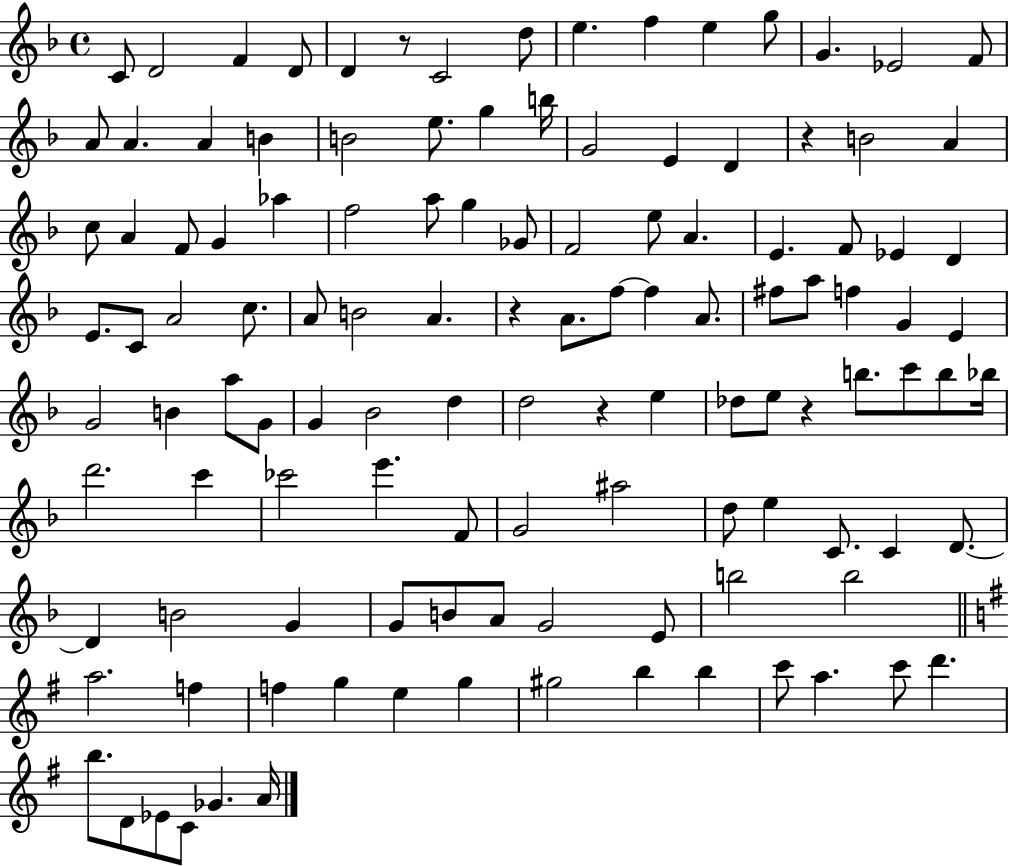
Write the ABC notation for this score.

X:1
T:
M:C
L:1/8
K:F
C D4 F2 D | D2 z C4 d | e3 f2 e2 g | G3 _E4 F |
A A3 A2 =B2 | =B4 e3/2 g2 =b/2 | G4 E2 D2 | z2 =B4 A2 |
c A2 F G2 _a2 | f4 a g2 _G | F4 e A3 | E3 F _E2 D2 |
E3/2 C A4 c3/2 | A =B4 A3 | z2 A3/2 f- f2 A3/2 | ^f a =f2 G2 E2 |
G4 =B2 a G | G2 B4 d2 | d4 z2 e2 | _d e z2 =b3/2 c' =b _b/2 |
d'6 c'2 | _c'4 e'3 F | G4 ^a4 | d e2 C3/2 C2 D3/2- |
D2 =B4 G2 | G =B A G4 E | =b4 =b4 ||
K:G
a6 =f2 | =f2 g2 e2 g2 | ^g4 b2 b2 | c' a3 c' d'3 |
b3/2 D _E C _G3 A/2 |]